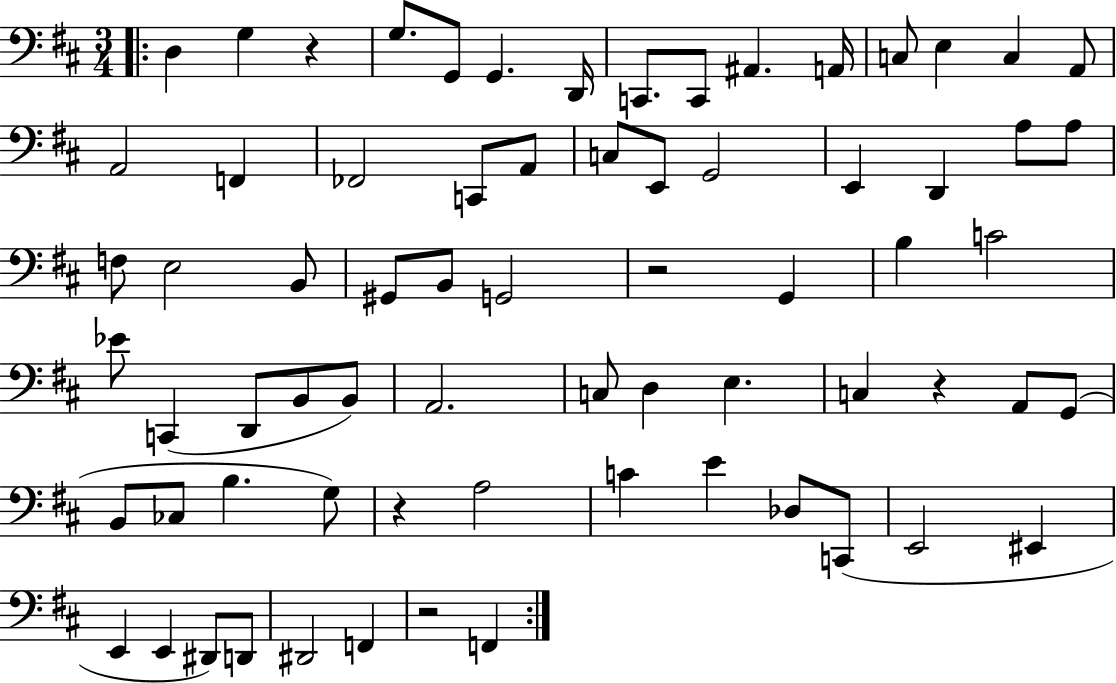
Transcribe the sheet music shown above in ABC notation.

X:1
T:
M:3/4
L:1/8
K:D clef=bass
|: D,2 G,2 z2 | G,3/2 G,, G,,3 D,,/2 | =C,,3/2 =C,, ^A,,3 =A,,/2 | =C, E,2 =C,2 A,, |
A,,4 =F,,2 | _F,,4 =C,, A,, | =C, E,, G,,4 | E,,2 D,,2 A, A, |
=F, E,4 B,, | ^G,, B,, =G,,4 | z4 G,,2 | B,2 =C4 |
_E (=C,,2 D,, B,, B,,) | A,,6 | =C, D,2 E,3 | =C,2 z2 A,, (G,, |
B,, _C, B,3 G,) | z2 A,4 | =C2 E2 _D, (=C,, | E,,4 ^E,,2 |
E,,2 E,,2 ^D,,) =D,, | ^D,,4 =F,,2 | z4 =F,,2 :|